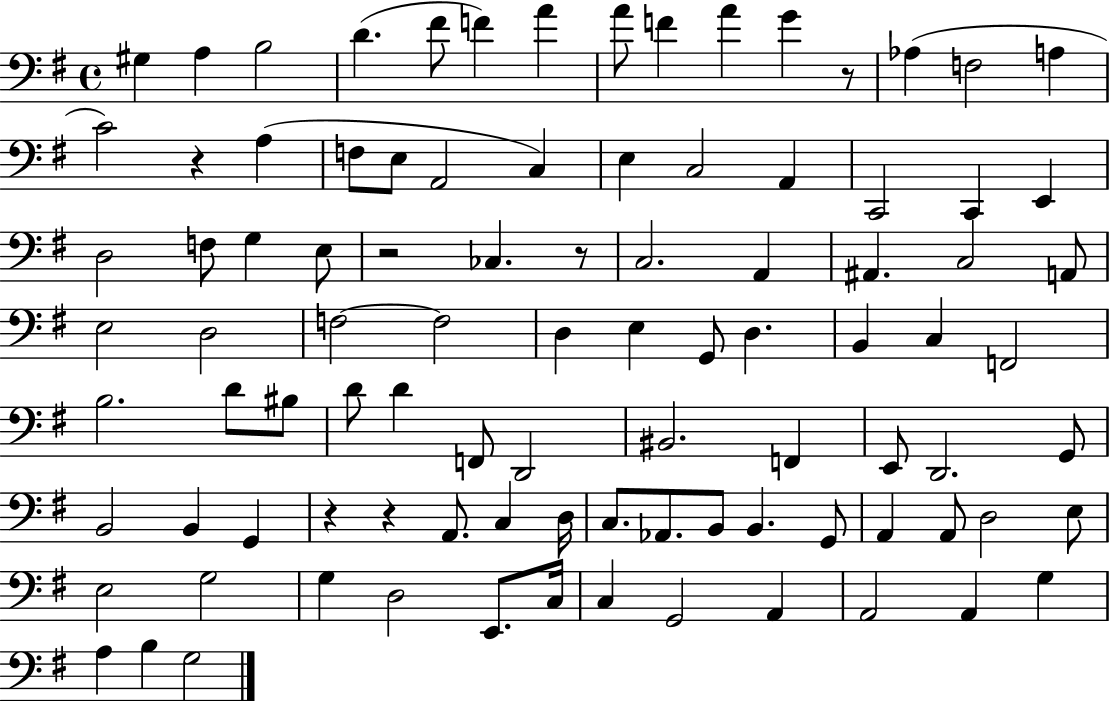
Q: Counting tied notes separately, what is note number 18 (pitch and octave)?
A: E3